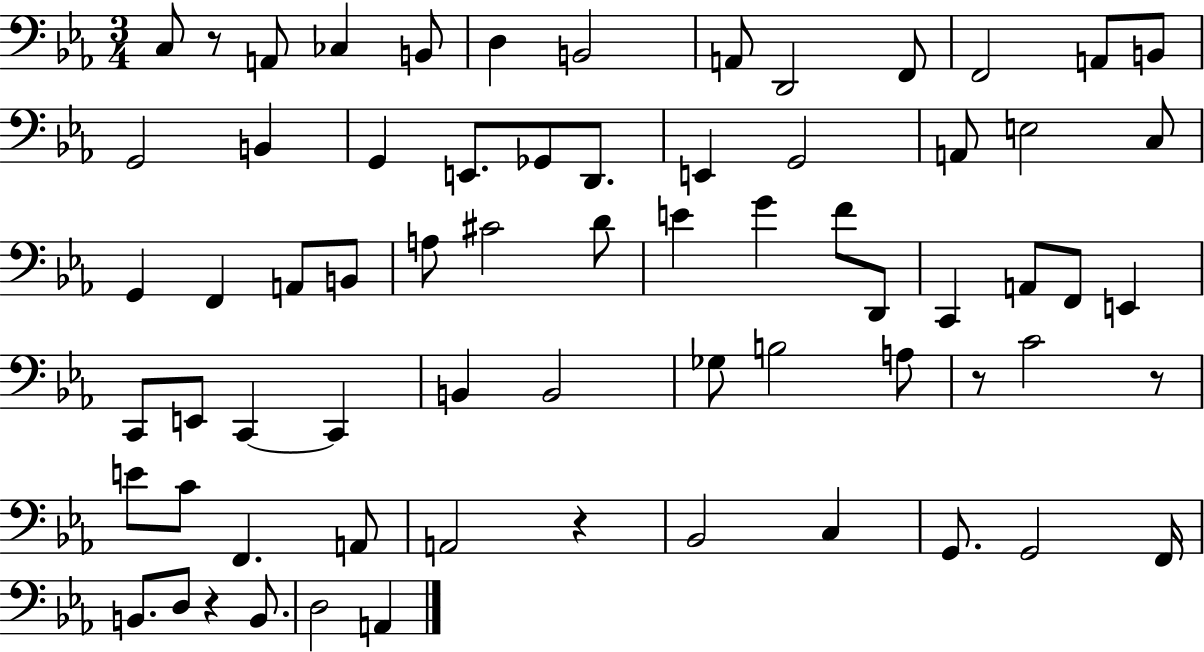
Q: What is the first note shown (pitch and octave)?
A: C3